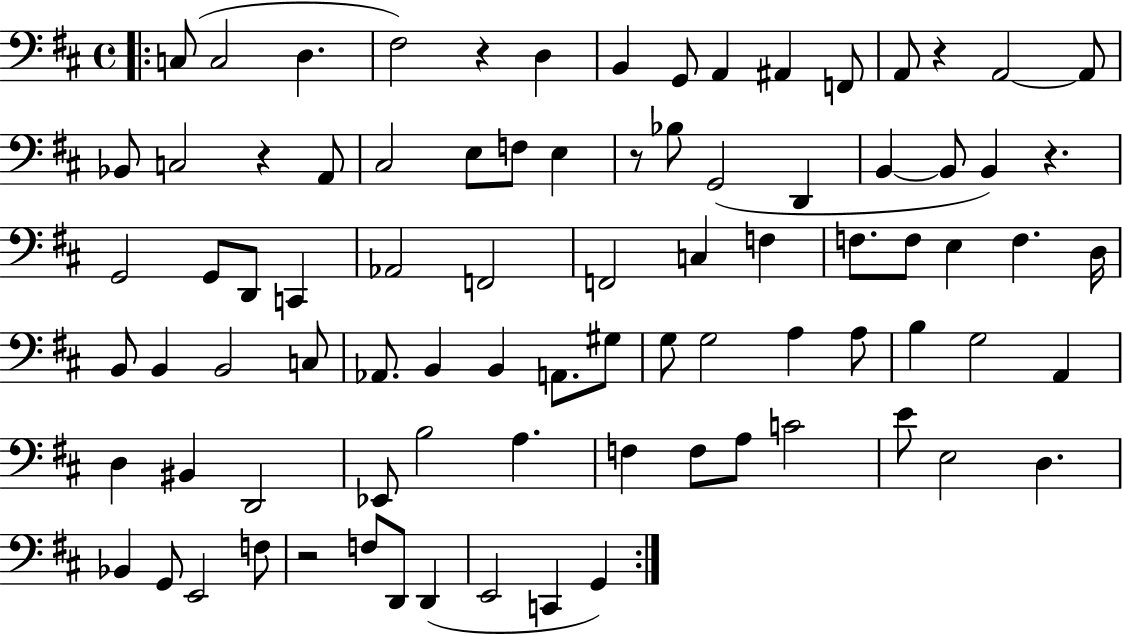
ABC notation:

X:1
T:
M:C
L:1/8
K:D clef=bass
|: (=C, =C,4 D,3 | F,4) z2 D,2 | B,,2 G,, A,,2 ^A,,2 =F,, | A,, z2 A,,4- A,, |
_B,, =C,4 z2 A,, | C,4 E, =F, E,2 | z _B, (G,,4 D,,2 | B,,2- B,, B,,2) z3 |
G,,4 G,, D,, =C,,2 | _A,,4 =F,,4 | =F,,4 =C,2 =F,2 | =F,3/2 =F, E,2 =F,3 D,/2 |
B,, B,,2 B,,4 =C, | _A,,3/2 B,,2 B,,2 =A,,3/2 ^G, | G, G,4 A,2 A, | B,2 G,4 A,,2 |
D,2 ^B,,2 D,,4 | _E,, B,4 A,3 | =F,2 =F, A, =C4 | E E,4 D,3 |
_B,,2 G,, E,,4 =F, | z4 =F, D,, (D,,2 | E,,4 =C,,2 G,,2) :|